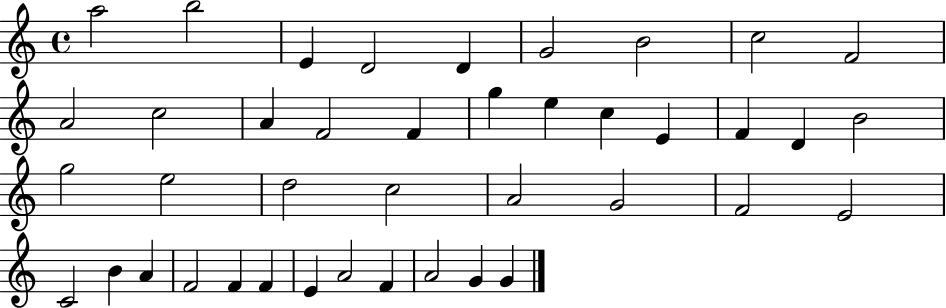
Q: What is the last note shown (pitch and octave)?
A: G4